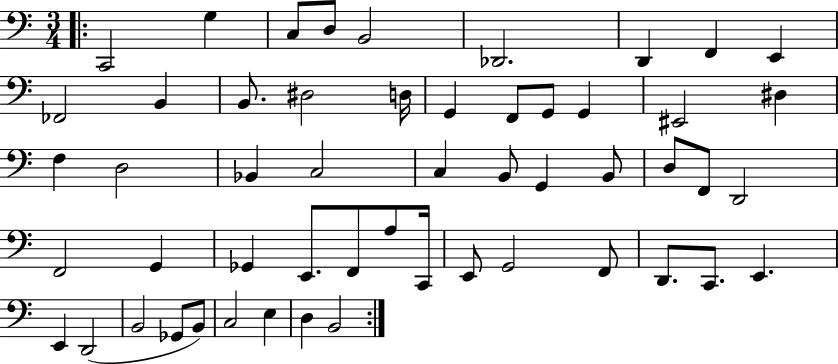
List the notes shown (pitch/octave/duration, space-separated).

C2/h G3/q C3/e D3/e B2/h Db2/h. D2/q F2/q E2/q Fb2/h B2/q B2/e. D#3/h D3/s G2/q F2/e G2/e G2/q E#2/h D#3/q F3/q D3/h Bb2/q C3/h C3/q B2/e G2/q B2/e D3/e F2/e D2/h F2/h G2/q Gb2/q E2/e. F2/e A3/e C2/s E2/e G2/h F2/e D2/e. C2/e. E2/q. E2/q D2/h B2/h Gb2/e B2/e C3/h E3/q D3/q B2/h